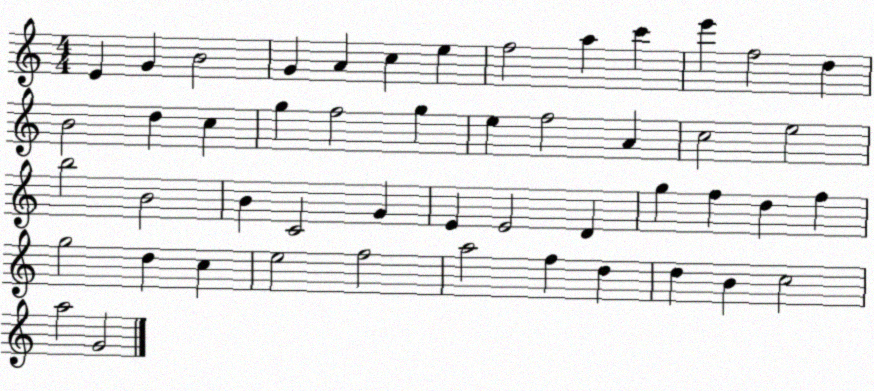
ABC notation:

X:1
T:
M:4/4
L:1/8
K:C
E2 G2 B4 | G2 A2 c2 e2 | f4 a2 c'2 | e'2 f4 d2 |
B4 d2 c2 | g2 f4 g2 | e2 f4 A2 | c4 e4 |
b4 B4 | B2 C4 G2 | E2 E4 D2 | g2 f2 d2 f2 |
g4 d2 c2 | e4 f4 | a4 f2 d2 | d2 B2 c4 |
a4 G4 |]